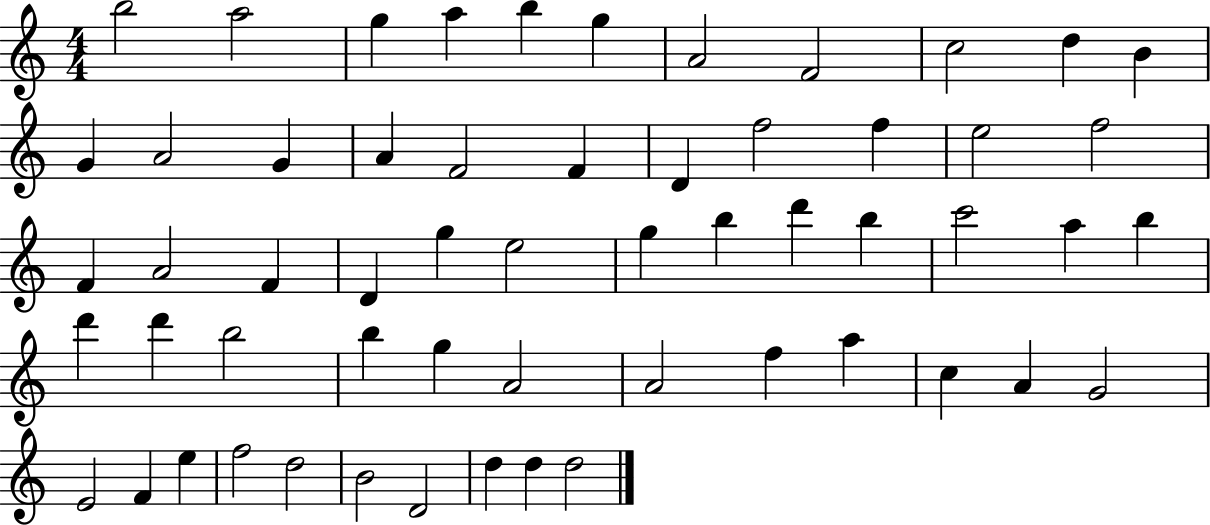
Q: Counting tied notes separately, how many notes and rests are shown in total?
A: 57